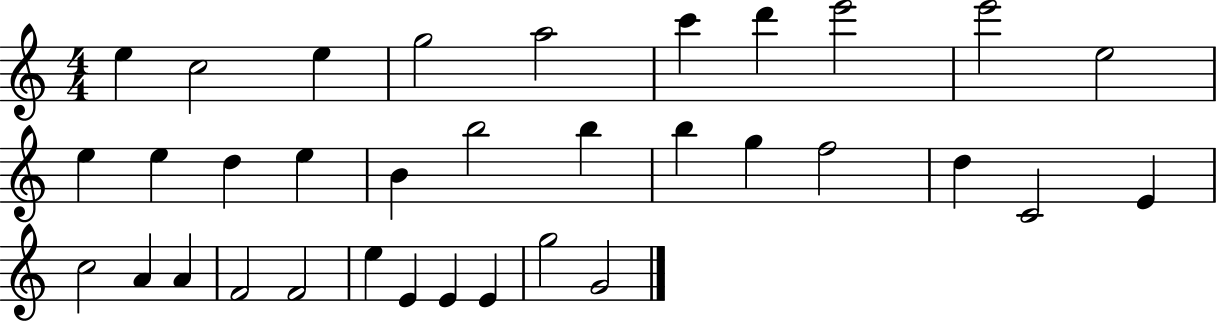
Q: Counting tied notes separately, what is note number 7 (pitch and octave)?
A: D6